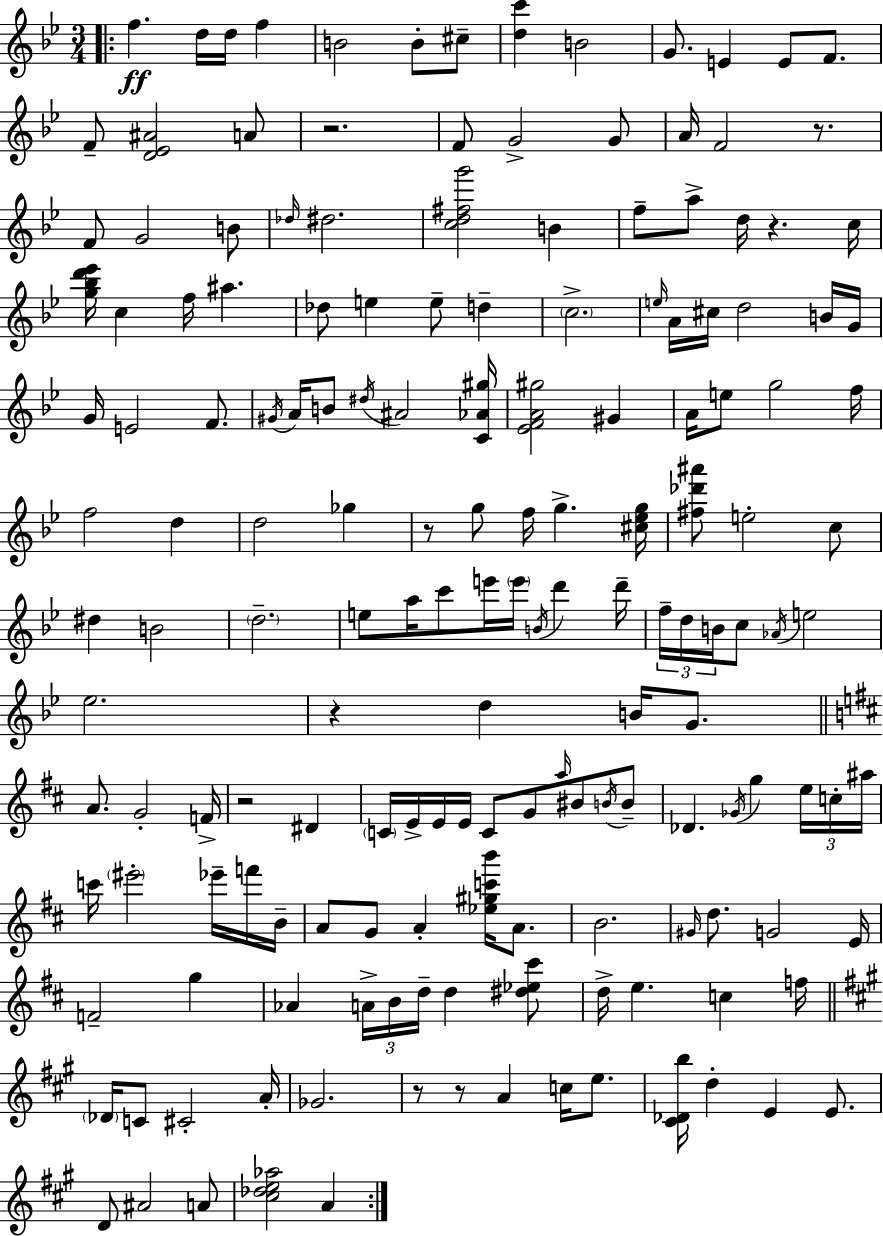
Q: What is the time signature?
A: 3/4